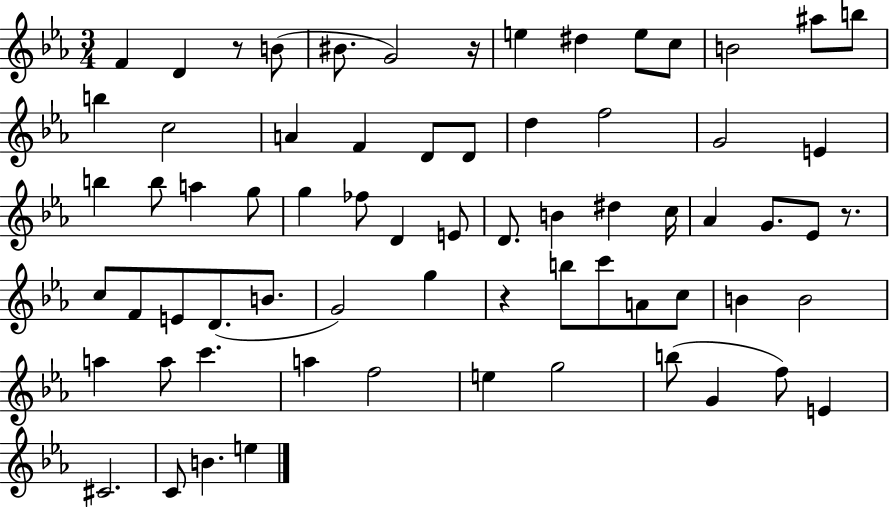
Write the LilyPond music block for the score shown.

{
  \clef treble
  \numericTimeSignature
  \time 3/4
  \key ees \major
  f'4 d'4 r8 b'8( | bis'8. g'2) r16 | e''4 dis''4 e''8 c''8 | b'2 ais''8 b''8 | \break b''4 c''2 | a'4 f'4 d'8 d'8 | d''4 f''2 | g'2 e'4 | \break b''4 b''8 a''4 g''8 | g''4 fes''8 d'4 e'8 | d'8. b'4 dis''4 c''16 | aes'4 g'8. ees'8 r8. | \break c''8 f'8 e'8 d'8.( b'8. | g'2) g''4 | r4 b''8 c'''8 a'8 c''8 | b'4 b'2 | \break a''4 a''8 c'''4. | a''4 f''2 | e''4 g''2 | b''8( g'4 f''8) e'4 | \break cis'2. | c'8 b'4. e''4 | \bar "|."
}